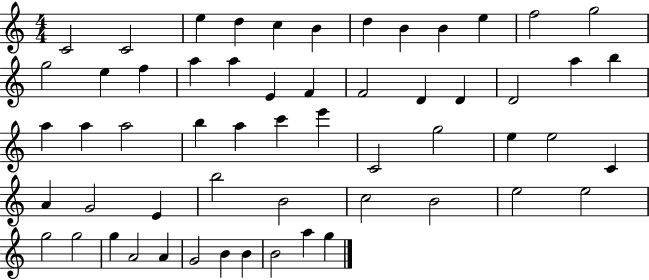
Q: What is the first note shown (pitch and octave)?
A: C4